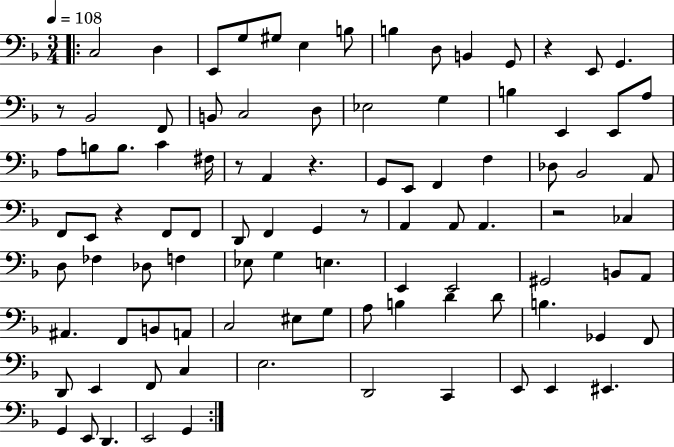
{
  \clef bass
  \numericTimeSignature
  \time 3/4
  \key f \major
  \tempo 4 = 108
  \repeat volta 2 { \bar ".|:" c2 d4 | e,8 g8 gis8 e4 b8 | b4 d8 b,4 g,8 | r4 e,8 g,4. | \break r8 bes,2 f,8 | b,8 c2 d8 | ees2 g4 | b4 e,4 e,8 a8 | \break a8 b8 b8. c'4 fis16 | r8 a,4 r4. | g,8 e,8 f,4 f4 | des8 bes,2 a,8 | \break f,8 e,8 r4 f,8 f,8 | d,8 f,4 g,4 r8 | a,4 a,8 a,4. | r2 ces4 | \break d8 fes4 des8 f4 | ees8 g4 e4. | e,4 e,2 | gis,2 b,8 a,8 | \break ais,4. f,8 b,8 a,8 | c2 eis8 g8 | a8 b4 d'4 d'8 | b4. ges,4 f,8 | \break d,8 e,4 f,8 c4 | e2. | d,2 c,4 | e,8 e,4 eis,4. | \break g,4 e,8 d,4. | e,2 g,4 | }
}